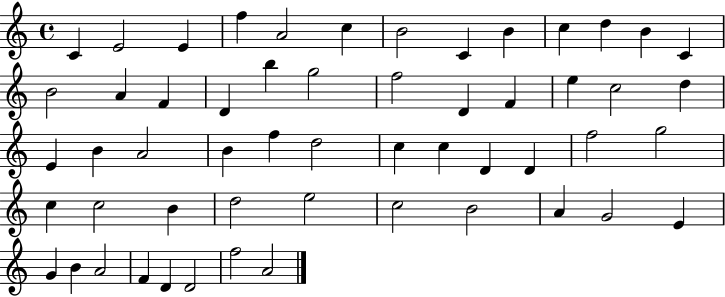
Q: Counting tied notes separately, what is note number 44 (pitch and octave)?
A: B4